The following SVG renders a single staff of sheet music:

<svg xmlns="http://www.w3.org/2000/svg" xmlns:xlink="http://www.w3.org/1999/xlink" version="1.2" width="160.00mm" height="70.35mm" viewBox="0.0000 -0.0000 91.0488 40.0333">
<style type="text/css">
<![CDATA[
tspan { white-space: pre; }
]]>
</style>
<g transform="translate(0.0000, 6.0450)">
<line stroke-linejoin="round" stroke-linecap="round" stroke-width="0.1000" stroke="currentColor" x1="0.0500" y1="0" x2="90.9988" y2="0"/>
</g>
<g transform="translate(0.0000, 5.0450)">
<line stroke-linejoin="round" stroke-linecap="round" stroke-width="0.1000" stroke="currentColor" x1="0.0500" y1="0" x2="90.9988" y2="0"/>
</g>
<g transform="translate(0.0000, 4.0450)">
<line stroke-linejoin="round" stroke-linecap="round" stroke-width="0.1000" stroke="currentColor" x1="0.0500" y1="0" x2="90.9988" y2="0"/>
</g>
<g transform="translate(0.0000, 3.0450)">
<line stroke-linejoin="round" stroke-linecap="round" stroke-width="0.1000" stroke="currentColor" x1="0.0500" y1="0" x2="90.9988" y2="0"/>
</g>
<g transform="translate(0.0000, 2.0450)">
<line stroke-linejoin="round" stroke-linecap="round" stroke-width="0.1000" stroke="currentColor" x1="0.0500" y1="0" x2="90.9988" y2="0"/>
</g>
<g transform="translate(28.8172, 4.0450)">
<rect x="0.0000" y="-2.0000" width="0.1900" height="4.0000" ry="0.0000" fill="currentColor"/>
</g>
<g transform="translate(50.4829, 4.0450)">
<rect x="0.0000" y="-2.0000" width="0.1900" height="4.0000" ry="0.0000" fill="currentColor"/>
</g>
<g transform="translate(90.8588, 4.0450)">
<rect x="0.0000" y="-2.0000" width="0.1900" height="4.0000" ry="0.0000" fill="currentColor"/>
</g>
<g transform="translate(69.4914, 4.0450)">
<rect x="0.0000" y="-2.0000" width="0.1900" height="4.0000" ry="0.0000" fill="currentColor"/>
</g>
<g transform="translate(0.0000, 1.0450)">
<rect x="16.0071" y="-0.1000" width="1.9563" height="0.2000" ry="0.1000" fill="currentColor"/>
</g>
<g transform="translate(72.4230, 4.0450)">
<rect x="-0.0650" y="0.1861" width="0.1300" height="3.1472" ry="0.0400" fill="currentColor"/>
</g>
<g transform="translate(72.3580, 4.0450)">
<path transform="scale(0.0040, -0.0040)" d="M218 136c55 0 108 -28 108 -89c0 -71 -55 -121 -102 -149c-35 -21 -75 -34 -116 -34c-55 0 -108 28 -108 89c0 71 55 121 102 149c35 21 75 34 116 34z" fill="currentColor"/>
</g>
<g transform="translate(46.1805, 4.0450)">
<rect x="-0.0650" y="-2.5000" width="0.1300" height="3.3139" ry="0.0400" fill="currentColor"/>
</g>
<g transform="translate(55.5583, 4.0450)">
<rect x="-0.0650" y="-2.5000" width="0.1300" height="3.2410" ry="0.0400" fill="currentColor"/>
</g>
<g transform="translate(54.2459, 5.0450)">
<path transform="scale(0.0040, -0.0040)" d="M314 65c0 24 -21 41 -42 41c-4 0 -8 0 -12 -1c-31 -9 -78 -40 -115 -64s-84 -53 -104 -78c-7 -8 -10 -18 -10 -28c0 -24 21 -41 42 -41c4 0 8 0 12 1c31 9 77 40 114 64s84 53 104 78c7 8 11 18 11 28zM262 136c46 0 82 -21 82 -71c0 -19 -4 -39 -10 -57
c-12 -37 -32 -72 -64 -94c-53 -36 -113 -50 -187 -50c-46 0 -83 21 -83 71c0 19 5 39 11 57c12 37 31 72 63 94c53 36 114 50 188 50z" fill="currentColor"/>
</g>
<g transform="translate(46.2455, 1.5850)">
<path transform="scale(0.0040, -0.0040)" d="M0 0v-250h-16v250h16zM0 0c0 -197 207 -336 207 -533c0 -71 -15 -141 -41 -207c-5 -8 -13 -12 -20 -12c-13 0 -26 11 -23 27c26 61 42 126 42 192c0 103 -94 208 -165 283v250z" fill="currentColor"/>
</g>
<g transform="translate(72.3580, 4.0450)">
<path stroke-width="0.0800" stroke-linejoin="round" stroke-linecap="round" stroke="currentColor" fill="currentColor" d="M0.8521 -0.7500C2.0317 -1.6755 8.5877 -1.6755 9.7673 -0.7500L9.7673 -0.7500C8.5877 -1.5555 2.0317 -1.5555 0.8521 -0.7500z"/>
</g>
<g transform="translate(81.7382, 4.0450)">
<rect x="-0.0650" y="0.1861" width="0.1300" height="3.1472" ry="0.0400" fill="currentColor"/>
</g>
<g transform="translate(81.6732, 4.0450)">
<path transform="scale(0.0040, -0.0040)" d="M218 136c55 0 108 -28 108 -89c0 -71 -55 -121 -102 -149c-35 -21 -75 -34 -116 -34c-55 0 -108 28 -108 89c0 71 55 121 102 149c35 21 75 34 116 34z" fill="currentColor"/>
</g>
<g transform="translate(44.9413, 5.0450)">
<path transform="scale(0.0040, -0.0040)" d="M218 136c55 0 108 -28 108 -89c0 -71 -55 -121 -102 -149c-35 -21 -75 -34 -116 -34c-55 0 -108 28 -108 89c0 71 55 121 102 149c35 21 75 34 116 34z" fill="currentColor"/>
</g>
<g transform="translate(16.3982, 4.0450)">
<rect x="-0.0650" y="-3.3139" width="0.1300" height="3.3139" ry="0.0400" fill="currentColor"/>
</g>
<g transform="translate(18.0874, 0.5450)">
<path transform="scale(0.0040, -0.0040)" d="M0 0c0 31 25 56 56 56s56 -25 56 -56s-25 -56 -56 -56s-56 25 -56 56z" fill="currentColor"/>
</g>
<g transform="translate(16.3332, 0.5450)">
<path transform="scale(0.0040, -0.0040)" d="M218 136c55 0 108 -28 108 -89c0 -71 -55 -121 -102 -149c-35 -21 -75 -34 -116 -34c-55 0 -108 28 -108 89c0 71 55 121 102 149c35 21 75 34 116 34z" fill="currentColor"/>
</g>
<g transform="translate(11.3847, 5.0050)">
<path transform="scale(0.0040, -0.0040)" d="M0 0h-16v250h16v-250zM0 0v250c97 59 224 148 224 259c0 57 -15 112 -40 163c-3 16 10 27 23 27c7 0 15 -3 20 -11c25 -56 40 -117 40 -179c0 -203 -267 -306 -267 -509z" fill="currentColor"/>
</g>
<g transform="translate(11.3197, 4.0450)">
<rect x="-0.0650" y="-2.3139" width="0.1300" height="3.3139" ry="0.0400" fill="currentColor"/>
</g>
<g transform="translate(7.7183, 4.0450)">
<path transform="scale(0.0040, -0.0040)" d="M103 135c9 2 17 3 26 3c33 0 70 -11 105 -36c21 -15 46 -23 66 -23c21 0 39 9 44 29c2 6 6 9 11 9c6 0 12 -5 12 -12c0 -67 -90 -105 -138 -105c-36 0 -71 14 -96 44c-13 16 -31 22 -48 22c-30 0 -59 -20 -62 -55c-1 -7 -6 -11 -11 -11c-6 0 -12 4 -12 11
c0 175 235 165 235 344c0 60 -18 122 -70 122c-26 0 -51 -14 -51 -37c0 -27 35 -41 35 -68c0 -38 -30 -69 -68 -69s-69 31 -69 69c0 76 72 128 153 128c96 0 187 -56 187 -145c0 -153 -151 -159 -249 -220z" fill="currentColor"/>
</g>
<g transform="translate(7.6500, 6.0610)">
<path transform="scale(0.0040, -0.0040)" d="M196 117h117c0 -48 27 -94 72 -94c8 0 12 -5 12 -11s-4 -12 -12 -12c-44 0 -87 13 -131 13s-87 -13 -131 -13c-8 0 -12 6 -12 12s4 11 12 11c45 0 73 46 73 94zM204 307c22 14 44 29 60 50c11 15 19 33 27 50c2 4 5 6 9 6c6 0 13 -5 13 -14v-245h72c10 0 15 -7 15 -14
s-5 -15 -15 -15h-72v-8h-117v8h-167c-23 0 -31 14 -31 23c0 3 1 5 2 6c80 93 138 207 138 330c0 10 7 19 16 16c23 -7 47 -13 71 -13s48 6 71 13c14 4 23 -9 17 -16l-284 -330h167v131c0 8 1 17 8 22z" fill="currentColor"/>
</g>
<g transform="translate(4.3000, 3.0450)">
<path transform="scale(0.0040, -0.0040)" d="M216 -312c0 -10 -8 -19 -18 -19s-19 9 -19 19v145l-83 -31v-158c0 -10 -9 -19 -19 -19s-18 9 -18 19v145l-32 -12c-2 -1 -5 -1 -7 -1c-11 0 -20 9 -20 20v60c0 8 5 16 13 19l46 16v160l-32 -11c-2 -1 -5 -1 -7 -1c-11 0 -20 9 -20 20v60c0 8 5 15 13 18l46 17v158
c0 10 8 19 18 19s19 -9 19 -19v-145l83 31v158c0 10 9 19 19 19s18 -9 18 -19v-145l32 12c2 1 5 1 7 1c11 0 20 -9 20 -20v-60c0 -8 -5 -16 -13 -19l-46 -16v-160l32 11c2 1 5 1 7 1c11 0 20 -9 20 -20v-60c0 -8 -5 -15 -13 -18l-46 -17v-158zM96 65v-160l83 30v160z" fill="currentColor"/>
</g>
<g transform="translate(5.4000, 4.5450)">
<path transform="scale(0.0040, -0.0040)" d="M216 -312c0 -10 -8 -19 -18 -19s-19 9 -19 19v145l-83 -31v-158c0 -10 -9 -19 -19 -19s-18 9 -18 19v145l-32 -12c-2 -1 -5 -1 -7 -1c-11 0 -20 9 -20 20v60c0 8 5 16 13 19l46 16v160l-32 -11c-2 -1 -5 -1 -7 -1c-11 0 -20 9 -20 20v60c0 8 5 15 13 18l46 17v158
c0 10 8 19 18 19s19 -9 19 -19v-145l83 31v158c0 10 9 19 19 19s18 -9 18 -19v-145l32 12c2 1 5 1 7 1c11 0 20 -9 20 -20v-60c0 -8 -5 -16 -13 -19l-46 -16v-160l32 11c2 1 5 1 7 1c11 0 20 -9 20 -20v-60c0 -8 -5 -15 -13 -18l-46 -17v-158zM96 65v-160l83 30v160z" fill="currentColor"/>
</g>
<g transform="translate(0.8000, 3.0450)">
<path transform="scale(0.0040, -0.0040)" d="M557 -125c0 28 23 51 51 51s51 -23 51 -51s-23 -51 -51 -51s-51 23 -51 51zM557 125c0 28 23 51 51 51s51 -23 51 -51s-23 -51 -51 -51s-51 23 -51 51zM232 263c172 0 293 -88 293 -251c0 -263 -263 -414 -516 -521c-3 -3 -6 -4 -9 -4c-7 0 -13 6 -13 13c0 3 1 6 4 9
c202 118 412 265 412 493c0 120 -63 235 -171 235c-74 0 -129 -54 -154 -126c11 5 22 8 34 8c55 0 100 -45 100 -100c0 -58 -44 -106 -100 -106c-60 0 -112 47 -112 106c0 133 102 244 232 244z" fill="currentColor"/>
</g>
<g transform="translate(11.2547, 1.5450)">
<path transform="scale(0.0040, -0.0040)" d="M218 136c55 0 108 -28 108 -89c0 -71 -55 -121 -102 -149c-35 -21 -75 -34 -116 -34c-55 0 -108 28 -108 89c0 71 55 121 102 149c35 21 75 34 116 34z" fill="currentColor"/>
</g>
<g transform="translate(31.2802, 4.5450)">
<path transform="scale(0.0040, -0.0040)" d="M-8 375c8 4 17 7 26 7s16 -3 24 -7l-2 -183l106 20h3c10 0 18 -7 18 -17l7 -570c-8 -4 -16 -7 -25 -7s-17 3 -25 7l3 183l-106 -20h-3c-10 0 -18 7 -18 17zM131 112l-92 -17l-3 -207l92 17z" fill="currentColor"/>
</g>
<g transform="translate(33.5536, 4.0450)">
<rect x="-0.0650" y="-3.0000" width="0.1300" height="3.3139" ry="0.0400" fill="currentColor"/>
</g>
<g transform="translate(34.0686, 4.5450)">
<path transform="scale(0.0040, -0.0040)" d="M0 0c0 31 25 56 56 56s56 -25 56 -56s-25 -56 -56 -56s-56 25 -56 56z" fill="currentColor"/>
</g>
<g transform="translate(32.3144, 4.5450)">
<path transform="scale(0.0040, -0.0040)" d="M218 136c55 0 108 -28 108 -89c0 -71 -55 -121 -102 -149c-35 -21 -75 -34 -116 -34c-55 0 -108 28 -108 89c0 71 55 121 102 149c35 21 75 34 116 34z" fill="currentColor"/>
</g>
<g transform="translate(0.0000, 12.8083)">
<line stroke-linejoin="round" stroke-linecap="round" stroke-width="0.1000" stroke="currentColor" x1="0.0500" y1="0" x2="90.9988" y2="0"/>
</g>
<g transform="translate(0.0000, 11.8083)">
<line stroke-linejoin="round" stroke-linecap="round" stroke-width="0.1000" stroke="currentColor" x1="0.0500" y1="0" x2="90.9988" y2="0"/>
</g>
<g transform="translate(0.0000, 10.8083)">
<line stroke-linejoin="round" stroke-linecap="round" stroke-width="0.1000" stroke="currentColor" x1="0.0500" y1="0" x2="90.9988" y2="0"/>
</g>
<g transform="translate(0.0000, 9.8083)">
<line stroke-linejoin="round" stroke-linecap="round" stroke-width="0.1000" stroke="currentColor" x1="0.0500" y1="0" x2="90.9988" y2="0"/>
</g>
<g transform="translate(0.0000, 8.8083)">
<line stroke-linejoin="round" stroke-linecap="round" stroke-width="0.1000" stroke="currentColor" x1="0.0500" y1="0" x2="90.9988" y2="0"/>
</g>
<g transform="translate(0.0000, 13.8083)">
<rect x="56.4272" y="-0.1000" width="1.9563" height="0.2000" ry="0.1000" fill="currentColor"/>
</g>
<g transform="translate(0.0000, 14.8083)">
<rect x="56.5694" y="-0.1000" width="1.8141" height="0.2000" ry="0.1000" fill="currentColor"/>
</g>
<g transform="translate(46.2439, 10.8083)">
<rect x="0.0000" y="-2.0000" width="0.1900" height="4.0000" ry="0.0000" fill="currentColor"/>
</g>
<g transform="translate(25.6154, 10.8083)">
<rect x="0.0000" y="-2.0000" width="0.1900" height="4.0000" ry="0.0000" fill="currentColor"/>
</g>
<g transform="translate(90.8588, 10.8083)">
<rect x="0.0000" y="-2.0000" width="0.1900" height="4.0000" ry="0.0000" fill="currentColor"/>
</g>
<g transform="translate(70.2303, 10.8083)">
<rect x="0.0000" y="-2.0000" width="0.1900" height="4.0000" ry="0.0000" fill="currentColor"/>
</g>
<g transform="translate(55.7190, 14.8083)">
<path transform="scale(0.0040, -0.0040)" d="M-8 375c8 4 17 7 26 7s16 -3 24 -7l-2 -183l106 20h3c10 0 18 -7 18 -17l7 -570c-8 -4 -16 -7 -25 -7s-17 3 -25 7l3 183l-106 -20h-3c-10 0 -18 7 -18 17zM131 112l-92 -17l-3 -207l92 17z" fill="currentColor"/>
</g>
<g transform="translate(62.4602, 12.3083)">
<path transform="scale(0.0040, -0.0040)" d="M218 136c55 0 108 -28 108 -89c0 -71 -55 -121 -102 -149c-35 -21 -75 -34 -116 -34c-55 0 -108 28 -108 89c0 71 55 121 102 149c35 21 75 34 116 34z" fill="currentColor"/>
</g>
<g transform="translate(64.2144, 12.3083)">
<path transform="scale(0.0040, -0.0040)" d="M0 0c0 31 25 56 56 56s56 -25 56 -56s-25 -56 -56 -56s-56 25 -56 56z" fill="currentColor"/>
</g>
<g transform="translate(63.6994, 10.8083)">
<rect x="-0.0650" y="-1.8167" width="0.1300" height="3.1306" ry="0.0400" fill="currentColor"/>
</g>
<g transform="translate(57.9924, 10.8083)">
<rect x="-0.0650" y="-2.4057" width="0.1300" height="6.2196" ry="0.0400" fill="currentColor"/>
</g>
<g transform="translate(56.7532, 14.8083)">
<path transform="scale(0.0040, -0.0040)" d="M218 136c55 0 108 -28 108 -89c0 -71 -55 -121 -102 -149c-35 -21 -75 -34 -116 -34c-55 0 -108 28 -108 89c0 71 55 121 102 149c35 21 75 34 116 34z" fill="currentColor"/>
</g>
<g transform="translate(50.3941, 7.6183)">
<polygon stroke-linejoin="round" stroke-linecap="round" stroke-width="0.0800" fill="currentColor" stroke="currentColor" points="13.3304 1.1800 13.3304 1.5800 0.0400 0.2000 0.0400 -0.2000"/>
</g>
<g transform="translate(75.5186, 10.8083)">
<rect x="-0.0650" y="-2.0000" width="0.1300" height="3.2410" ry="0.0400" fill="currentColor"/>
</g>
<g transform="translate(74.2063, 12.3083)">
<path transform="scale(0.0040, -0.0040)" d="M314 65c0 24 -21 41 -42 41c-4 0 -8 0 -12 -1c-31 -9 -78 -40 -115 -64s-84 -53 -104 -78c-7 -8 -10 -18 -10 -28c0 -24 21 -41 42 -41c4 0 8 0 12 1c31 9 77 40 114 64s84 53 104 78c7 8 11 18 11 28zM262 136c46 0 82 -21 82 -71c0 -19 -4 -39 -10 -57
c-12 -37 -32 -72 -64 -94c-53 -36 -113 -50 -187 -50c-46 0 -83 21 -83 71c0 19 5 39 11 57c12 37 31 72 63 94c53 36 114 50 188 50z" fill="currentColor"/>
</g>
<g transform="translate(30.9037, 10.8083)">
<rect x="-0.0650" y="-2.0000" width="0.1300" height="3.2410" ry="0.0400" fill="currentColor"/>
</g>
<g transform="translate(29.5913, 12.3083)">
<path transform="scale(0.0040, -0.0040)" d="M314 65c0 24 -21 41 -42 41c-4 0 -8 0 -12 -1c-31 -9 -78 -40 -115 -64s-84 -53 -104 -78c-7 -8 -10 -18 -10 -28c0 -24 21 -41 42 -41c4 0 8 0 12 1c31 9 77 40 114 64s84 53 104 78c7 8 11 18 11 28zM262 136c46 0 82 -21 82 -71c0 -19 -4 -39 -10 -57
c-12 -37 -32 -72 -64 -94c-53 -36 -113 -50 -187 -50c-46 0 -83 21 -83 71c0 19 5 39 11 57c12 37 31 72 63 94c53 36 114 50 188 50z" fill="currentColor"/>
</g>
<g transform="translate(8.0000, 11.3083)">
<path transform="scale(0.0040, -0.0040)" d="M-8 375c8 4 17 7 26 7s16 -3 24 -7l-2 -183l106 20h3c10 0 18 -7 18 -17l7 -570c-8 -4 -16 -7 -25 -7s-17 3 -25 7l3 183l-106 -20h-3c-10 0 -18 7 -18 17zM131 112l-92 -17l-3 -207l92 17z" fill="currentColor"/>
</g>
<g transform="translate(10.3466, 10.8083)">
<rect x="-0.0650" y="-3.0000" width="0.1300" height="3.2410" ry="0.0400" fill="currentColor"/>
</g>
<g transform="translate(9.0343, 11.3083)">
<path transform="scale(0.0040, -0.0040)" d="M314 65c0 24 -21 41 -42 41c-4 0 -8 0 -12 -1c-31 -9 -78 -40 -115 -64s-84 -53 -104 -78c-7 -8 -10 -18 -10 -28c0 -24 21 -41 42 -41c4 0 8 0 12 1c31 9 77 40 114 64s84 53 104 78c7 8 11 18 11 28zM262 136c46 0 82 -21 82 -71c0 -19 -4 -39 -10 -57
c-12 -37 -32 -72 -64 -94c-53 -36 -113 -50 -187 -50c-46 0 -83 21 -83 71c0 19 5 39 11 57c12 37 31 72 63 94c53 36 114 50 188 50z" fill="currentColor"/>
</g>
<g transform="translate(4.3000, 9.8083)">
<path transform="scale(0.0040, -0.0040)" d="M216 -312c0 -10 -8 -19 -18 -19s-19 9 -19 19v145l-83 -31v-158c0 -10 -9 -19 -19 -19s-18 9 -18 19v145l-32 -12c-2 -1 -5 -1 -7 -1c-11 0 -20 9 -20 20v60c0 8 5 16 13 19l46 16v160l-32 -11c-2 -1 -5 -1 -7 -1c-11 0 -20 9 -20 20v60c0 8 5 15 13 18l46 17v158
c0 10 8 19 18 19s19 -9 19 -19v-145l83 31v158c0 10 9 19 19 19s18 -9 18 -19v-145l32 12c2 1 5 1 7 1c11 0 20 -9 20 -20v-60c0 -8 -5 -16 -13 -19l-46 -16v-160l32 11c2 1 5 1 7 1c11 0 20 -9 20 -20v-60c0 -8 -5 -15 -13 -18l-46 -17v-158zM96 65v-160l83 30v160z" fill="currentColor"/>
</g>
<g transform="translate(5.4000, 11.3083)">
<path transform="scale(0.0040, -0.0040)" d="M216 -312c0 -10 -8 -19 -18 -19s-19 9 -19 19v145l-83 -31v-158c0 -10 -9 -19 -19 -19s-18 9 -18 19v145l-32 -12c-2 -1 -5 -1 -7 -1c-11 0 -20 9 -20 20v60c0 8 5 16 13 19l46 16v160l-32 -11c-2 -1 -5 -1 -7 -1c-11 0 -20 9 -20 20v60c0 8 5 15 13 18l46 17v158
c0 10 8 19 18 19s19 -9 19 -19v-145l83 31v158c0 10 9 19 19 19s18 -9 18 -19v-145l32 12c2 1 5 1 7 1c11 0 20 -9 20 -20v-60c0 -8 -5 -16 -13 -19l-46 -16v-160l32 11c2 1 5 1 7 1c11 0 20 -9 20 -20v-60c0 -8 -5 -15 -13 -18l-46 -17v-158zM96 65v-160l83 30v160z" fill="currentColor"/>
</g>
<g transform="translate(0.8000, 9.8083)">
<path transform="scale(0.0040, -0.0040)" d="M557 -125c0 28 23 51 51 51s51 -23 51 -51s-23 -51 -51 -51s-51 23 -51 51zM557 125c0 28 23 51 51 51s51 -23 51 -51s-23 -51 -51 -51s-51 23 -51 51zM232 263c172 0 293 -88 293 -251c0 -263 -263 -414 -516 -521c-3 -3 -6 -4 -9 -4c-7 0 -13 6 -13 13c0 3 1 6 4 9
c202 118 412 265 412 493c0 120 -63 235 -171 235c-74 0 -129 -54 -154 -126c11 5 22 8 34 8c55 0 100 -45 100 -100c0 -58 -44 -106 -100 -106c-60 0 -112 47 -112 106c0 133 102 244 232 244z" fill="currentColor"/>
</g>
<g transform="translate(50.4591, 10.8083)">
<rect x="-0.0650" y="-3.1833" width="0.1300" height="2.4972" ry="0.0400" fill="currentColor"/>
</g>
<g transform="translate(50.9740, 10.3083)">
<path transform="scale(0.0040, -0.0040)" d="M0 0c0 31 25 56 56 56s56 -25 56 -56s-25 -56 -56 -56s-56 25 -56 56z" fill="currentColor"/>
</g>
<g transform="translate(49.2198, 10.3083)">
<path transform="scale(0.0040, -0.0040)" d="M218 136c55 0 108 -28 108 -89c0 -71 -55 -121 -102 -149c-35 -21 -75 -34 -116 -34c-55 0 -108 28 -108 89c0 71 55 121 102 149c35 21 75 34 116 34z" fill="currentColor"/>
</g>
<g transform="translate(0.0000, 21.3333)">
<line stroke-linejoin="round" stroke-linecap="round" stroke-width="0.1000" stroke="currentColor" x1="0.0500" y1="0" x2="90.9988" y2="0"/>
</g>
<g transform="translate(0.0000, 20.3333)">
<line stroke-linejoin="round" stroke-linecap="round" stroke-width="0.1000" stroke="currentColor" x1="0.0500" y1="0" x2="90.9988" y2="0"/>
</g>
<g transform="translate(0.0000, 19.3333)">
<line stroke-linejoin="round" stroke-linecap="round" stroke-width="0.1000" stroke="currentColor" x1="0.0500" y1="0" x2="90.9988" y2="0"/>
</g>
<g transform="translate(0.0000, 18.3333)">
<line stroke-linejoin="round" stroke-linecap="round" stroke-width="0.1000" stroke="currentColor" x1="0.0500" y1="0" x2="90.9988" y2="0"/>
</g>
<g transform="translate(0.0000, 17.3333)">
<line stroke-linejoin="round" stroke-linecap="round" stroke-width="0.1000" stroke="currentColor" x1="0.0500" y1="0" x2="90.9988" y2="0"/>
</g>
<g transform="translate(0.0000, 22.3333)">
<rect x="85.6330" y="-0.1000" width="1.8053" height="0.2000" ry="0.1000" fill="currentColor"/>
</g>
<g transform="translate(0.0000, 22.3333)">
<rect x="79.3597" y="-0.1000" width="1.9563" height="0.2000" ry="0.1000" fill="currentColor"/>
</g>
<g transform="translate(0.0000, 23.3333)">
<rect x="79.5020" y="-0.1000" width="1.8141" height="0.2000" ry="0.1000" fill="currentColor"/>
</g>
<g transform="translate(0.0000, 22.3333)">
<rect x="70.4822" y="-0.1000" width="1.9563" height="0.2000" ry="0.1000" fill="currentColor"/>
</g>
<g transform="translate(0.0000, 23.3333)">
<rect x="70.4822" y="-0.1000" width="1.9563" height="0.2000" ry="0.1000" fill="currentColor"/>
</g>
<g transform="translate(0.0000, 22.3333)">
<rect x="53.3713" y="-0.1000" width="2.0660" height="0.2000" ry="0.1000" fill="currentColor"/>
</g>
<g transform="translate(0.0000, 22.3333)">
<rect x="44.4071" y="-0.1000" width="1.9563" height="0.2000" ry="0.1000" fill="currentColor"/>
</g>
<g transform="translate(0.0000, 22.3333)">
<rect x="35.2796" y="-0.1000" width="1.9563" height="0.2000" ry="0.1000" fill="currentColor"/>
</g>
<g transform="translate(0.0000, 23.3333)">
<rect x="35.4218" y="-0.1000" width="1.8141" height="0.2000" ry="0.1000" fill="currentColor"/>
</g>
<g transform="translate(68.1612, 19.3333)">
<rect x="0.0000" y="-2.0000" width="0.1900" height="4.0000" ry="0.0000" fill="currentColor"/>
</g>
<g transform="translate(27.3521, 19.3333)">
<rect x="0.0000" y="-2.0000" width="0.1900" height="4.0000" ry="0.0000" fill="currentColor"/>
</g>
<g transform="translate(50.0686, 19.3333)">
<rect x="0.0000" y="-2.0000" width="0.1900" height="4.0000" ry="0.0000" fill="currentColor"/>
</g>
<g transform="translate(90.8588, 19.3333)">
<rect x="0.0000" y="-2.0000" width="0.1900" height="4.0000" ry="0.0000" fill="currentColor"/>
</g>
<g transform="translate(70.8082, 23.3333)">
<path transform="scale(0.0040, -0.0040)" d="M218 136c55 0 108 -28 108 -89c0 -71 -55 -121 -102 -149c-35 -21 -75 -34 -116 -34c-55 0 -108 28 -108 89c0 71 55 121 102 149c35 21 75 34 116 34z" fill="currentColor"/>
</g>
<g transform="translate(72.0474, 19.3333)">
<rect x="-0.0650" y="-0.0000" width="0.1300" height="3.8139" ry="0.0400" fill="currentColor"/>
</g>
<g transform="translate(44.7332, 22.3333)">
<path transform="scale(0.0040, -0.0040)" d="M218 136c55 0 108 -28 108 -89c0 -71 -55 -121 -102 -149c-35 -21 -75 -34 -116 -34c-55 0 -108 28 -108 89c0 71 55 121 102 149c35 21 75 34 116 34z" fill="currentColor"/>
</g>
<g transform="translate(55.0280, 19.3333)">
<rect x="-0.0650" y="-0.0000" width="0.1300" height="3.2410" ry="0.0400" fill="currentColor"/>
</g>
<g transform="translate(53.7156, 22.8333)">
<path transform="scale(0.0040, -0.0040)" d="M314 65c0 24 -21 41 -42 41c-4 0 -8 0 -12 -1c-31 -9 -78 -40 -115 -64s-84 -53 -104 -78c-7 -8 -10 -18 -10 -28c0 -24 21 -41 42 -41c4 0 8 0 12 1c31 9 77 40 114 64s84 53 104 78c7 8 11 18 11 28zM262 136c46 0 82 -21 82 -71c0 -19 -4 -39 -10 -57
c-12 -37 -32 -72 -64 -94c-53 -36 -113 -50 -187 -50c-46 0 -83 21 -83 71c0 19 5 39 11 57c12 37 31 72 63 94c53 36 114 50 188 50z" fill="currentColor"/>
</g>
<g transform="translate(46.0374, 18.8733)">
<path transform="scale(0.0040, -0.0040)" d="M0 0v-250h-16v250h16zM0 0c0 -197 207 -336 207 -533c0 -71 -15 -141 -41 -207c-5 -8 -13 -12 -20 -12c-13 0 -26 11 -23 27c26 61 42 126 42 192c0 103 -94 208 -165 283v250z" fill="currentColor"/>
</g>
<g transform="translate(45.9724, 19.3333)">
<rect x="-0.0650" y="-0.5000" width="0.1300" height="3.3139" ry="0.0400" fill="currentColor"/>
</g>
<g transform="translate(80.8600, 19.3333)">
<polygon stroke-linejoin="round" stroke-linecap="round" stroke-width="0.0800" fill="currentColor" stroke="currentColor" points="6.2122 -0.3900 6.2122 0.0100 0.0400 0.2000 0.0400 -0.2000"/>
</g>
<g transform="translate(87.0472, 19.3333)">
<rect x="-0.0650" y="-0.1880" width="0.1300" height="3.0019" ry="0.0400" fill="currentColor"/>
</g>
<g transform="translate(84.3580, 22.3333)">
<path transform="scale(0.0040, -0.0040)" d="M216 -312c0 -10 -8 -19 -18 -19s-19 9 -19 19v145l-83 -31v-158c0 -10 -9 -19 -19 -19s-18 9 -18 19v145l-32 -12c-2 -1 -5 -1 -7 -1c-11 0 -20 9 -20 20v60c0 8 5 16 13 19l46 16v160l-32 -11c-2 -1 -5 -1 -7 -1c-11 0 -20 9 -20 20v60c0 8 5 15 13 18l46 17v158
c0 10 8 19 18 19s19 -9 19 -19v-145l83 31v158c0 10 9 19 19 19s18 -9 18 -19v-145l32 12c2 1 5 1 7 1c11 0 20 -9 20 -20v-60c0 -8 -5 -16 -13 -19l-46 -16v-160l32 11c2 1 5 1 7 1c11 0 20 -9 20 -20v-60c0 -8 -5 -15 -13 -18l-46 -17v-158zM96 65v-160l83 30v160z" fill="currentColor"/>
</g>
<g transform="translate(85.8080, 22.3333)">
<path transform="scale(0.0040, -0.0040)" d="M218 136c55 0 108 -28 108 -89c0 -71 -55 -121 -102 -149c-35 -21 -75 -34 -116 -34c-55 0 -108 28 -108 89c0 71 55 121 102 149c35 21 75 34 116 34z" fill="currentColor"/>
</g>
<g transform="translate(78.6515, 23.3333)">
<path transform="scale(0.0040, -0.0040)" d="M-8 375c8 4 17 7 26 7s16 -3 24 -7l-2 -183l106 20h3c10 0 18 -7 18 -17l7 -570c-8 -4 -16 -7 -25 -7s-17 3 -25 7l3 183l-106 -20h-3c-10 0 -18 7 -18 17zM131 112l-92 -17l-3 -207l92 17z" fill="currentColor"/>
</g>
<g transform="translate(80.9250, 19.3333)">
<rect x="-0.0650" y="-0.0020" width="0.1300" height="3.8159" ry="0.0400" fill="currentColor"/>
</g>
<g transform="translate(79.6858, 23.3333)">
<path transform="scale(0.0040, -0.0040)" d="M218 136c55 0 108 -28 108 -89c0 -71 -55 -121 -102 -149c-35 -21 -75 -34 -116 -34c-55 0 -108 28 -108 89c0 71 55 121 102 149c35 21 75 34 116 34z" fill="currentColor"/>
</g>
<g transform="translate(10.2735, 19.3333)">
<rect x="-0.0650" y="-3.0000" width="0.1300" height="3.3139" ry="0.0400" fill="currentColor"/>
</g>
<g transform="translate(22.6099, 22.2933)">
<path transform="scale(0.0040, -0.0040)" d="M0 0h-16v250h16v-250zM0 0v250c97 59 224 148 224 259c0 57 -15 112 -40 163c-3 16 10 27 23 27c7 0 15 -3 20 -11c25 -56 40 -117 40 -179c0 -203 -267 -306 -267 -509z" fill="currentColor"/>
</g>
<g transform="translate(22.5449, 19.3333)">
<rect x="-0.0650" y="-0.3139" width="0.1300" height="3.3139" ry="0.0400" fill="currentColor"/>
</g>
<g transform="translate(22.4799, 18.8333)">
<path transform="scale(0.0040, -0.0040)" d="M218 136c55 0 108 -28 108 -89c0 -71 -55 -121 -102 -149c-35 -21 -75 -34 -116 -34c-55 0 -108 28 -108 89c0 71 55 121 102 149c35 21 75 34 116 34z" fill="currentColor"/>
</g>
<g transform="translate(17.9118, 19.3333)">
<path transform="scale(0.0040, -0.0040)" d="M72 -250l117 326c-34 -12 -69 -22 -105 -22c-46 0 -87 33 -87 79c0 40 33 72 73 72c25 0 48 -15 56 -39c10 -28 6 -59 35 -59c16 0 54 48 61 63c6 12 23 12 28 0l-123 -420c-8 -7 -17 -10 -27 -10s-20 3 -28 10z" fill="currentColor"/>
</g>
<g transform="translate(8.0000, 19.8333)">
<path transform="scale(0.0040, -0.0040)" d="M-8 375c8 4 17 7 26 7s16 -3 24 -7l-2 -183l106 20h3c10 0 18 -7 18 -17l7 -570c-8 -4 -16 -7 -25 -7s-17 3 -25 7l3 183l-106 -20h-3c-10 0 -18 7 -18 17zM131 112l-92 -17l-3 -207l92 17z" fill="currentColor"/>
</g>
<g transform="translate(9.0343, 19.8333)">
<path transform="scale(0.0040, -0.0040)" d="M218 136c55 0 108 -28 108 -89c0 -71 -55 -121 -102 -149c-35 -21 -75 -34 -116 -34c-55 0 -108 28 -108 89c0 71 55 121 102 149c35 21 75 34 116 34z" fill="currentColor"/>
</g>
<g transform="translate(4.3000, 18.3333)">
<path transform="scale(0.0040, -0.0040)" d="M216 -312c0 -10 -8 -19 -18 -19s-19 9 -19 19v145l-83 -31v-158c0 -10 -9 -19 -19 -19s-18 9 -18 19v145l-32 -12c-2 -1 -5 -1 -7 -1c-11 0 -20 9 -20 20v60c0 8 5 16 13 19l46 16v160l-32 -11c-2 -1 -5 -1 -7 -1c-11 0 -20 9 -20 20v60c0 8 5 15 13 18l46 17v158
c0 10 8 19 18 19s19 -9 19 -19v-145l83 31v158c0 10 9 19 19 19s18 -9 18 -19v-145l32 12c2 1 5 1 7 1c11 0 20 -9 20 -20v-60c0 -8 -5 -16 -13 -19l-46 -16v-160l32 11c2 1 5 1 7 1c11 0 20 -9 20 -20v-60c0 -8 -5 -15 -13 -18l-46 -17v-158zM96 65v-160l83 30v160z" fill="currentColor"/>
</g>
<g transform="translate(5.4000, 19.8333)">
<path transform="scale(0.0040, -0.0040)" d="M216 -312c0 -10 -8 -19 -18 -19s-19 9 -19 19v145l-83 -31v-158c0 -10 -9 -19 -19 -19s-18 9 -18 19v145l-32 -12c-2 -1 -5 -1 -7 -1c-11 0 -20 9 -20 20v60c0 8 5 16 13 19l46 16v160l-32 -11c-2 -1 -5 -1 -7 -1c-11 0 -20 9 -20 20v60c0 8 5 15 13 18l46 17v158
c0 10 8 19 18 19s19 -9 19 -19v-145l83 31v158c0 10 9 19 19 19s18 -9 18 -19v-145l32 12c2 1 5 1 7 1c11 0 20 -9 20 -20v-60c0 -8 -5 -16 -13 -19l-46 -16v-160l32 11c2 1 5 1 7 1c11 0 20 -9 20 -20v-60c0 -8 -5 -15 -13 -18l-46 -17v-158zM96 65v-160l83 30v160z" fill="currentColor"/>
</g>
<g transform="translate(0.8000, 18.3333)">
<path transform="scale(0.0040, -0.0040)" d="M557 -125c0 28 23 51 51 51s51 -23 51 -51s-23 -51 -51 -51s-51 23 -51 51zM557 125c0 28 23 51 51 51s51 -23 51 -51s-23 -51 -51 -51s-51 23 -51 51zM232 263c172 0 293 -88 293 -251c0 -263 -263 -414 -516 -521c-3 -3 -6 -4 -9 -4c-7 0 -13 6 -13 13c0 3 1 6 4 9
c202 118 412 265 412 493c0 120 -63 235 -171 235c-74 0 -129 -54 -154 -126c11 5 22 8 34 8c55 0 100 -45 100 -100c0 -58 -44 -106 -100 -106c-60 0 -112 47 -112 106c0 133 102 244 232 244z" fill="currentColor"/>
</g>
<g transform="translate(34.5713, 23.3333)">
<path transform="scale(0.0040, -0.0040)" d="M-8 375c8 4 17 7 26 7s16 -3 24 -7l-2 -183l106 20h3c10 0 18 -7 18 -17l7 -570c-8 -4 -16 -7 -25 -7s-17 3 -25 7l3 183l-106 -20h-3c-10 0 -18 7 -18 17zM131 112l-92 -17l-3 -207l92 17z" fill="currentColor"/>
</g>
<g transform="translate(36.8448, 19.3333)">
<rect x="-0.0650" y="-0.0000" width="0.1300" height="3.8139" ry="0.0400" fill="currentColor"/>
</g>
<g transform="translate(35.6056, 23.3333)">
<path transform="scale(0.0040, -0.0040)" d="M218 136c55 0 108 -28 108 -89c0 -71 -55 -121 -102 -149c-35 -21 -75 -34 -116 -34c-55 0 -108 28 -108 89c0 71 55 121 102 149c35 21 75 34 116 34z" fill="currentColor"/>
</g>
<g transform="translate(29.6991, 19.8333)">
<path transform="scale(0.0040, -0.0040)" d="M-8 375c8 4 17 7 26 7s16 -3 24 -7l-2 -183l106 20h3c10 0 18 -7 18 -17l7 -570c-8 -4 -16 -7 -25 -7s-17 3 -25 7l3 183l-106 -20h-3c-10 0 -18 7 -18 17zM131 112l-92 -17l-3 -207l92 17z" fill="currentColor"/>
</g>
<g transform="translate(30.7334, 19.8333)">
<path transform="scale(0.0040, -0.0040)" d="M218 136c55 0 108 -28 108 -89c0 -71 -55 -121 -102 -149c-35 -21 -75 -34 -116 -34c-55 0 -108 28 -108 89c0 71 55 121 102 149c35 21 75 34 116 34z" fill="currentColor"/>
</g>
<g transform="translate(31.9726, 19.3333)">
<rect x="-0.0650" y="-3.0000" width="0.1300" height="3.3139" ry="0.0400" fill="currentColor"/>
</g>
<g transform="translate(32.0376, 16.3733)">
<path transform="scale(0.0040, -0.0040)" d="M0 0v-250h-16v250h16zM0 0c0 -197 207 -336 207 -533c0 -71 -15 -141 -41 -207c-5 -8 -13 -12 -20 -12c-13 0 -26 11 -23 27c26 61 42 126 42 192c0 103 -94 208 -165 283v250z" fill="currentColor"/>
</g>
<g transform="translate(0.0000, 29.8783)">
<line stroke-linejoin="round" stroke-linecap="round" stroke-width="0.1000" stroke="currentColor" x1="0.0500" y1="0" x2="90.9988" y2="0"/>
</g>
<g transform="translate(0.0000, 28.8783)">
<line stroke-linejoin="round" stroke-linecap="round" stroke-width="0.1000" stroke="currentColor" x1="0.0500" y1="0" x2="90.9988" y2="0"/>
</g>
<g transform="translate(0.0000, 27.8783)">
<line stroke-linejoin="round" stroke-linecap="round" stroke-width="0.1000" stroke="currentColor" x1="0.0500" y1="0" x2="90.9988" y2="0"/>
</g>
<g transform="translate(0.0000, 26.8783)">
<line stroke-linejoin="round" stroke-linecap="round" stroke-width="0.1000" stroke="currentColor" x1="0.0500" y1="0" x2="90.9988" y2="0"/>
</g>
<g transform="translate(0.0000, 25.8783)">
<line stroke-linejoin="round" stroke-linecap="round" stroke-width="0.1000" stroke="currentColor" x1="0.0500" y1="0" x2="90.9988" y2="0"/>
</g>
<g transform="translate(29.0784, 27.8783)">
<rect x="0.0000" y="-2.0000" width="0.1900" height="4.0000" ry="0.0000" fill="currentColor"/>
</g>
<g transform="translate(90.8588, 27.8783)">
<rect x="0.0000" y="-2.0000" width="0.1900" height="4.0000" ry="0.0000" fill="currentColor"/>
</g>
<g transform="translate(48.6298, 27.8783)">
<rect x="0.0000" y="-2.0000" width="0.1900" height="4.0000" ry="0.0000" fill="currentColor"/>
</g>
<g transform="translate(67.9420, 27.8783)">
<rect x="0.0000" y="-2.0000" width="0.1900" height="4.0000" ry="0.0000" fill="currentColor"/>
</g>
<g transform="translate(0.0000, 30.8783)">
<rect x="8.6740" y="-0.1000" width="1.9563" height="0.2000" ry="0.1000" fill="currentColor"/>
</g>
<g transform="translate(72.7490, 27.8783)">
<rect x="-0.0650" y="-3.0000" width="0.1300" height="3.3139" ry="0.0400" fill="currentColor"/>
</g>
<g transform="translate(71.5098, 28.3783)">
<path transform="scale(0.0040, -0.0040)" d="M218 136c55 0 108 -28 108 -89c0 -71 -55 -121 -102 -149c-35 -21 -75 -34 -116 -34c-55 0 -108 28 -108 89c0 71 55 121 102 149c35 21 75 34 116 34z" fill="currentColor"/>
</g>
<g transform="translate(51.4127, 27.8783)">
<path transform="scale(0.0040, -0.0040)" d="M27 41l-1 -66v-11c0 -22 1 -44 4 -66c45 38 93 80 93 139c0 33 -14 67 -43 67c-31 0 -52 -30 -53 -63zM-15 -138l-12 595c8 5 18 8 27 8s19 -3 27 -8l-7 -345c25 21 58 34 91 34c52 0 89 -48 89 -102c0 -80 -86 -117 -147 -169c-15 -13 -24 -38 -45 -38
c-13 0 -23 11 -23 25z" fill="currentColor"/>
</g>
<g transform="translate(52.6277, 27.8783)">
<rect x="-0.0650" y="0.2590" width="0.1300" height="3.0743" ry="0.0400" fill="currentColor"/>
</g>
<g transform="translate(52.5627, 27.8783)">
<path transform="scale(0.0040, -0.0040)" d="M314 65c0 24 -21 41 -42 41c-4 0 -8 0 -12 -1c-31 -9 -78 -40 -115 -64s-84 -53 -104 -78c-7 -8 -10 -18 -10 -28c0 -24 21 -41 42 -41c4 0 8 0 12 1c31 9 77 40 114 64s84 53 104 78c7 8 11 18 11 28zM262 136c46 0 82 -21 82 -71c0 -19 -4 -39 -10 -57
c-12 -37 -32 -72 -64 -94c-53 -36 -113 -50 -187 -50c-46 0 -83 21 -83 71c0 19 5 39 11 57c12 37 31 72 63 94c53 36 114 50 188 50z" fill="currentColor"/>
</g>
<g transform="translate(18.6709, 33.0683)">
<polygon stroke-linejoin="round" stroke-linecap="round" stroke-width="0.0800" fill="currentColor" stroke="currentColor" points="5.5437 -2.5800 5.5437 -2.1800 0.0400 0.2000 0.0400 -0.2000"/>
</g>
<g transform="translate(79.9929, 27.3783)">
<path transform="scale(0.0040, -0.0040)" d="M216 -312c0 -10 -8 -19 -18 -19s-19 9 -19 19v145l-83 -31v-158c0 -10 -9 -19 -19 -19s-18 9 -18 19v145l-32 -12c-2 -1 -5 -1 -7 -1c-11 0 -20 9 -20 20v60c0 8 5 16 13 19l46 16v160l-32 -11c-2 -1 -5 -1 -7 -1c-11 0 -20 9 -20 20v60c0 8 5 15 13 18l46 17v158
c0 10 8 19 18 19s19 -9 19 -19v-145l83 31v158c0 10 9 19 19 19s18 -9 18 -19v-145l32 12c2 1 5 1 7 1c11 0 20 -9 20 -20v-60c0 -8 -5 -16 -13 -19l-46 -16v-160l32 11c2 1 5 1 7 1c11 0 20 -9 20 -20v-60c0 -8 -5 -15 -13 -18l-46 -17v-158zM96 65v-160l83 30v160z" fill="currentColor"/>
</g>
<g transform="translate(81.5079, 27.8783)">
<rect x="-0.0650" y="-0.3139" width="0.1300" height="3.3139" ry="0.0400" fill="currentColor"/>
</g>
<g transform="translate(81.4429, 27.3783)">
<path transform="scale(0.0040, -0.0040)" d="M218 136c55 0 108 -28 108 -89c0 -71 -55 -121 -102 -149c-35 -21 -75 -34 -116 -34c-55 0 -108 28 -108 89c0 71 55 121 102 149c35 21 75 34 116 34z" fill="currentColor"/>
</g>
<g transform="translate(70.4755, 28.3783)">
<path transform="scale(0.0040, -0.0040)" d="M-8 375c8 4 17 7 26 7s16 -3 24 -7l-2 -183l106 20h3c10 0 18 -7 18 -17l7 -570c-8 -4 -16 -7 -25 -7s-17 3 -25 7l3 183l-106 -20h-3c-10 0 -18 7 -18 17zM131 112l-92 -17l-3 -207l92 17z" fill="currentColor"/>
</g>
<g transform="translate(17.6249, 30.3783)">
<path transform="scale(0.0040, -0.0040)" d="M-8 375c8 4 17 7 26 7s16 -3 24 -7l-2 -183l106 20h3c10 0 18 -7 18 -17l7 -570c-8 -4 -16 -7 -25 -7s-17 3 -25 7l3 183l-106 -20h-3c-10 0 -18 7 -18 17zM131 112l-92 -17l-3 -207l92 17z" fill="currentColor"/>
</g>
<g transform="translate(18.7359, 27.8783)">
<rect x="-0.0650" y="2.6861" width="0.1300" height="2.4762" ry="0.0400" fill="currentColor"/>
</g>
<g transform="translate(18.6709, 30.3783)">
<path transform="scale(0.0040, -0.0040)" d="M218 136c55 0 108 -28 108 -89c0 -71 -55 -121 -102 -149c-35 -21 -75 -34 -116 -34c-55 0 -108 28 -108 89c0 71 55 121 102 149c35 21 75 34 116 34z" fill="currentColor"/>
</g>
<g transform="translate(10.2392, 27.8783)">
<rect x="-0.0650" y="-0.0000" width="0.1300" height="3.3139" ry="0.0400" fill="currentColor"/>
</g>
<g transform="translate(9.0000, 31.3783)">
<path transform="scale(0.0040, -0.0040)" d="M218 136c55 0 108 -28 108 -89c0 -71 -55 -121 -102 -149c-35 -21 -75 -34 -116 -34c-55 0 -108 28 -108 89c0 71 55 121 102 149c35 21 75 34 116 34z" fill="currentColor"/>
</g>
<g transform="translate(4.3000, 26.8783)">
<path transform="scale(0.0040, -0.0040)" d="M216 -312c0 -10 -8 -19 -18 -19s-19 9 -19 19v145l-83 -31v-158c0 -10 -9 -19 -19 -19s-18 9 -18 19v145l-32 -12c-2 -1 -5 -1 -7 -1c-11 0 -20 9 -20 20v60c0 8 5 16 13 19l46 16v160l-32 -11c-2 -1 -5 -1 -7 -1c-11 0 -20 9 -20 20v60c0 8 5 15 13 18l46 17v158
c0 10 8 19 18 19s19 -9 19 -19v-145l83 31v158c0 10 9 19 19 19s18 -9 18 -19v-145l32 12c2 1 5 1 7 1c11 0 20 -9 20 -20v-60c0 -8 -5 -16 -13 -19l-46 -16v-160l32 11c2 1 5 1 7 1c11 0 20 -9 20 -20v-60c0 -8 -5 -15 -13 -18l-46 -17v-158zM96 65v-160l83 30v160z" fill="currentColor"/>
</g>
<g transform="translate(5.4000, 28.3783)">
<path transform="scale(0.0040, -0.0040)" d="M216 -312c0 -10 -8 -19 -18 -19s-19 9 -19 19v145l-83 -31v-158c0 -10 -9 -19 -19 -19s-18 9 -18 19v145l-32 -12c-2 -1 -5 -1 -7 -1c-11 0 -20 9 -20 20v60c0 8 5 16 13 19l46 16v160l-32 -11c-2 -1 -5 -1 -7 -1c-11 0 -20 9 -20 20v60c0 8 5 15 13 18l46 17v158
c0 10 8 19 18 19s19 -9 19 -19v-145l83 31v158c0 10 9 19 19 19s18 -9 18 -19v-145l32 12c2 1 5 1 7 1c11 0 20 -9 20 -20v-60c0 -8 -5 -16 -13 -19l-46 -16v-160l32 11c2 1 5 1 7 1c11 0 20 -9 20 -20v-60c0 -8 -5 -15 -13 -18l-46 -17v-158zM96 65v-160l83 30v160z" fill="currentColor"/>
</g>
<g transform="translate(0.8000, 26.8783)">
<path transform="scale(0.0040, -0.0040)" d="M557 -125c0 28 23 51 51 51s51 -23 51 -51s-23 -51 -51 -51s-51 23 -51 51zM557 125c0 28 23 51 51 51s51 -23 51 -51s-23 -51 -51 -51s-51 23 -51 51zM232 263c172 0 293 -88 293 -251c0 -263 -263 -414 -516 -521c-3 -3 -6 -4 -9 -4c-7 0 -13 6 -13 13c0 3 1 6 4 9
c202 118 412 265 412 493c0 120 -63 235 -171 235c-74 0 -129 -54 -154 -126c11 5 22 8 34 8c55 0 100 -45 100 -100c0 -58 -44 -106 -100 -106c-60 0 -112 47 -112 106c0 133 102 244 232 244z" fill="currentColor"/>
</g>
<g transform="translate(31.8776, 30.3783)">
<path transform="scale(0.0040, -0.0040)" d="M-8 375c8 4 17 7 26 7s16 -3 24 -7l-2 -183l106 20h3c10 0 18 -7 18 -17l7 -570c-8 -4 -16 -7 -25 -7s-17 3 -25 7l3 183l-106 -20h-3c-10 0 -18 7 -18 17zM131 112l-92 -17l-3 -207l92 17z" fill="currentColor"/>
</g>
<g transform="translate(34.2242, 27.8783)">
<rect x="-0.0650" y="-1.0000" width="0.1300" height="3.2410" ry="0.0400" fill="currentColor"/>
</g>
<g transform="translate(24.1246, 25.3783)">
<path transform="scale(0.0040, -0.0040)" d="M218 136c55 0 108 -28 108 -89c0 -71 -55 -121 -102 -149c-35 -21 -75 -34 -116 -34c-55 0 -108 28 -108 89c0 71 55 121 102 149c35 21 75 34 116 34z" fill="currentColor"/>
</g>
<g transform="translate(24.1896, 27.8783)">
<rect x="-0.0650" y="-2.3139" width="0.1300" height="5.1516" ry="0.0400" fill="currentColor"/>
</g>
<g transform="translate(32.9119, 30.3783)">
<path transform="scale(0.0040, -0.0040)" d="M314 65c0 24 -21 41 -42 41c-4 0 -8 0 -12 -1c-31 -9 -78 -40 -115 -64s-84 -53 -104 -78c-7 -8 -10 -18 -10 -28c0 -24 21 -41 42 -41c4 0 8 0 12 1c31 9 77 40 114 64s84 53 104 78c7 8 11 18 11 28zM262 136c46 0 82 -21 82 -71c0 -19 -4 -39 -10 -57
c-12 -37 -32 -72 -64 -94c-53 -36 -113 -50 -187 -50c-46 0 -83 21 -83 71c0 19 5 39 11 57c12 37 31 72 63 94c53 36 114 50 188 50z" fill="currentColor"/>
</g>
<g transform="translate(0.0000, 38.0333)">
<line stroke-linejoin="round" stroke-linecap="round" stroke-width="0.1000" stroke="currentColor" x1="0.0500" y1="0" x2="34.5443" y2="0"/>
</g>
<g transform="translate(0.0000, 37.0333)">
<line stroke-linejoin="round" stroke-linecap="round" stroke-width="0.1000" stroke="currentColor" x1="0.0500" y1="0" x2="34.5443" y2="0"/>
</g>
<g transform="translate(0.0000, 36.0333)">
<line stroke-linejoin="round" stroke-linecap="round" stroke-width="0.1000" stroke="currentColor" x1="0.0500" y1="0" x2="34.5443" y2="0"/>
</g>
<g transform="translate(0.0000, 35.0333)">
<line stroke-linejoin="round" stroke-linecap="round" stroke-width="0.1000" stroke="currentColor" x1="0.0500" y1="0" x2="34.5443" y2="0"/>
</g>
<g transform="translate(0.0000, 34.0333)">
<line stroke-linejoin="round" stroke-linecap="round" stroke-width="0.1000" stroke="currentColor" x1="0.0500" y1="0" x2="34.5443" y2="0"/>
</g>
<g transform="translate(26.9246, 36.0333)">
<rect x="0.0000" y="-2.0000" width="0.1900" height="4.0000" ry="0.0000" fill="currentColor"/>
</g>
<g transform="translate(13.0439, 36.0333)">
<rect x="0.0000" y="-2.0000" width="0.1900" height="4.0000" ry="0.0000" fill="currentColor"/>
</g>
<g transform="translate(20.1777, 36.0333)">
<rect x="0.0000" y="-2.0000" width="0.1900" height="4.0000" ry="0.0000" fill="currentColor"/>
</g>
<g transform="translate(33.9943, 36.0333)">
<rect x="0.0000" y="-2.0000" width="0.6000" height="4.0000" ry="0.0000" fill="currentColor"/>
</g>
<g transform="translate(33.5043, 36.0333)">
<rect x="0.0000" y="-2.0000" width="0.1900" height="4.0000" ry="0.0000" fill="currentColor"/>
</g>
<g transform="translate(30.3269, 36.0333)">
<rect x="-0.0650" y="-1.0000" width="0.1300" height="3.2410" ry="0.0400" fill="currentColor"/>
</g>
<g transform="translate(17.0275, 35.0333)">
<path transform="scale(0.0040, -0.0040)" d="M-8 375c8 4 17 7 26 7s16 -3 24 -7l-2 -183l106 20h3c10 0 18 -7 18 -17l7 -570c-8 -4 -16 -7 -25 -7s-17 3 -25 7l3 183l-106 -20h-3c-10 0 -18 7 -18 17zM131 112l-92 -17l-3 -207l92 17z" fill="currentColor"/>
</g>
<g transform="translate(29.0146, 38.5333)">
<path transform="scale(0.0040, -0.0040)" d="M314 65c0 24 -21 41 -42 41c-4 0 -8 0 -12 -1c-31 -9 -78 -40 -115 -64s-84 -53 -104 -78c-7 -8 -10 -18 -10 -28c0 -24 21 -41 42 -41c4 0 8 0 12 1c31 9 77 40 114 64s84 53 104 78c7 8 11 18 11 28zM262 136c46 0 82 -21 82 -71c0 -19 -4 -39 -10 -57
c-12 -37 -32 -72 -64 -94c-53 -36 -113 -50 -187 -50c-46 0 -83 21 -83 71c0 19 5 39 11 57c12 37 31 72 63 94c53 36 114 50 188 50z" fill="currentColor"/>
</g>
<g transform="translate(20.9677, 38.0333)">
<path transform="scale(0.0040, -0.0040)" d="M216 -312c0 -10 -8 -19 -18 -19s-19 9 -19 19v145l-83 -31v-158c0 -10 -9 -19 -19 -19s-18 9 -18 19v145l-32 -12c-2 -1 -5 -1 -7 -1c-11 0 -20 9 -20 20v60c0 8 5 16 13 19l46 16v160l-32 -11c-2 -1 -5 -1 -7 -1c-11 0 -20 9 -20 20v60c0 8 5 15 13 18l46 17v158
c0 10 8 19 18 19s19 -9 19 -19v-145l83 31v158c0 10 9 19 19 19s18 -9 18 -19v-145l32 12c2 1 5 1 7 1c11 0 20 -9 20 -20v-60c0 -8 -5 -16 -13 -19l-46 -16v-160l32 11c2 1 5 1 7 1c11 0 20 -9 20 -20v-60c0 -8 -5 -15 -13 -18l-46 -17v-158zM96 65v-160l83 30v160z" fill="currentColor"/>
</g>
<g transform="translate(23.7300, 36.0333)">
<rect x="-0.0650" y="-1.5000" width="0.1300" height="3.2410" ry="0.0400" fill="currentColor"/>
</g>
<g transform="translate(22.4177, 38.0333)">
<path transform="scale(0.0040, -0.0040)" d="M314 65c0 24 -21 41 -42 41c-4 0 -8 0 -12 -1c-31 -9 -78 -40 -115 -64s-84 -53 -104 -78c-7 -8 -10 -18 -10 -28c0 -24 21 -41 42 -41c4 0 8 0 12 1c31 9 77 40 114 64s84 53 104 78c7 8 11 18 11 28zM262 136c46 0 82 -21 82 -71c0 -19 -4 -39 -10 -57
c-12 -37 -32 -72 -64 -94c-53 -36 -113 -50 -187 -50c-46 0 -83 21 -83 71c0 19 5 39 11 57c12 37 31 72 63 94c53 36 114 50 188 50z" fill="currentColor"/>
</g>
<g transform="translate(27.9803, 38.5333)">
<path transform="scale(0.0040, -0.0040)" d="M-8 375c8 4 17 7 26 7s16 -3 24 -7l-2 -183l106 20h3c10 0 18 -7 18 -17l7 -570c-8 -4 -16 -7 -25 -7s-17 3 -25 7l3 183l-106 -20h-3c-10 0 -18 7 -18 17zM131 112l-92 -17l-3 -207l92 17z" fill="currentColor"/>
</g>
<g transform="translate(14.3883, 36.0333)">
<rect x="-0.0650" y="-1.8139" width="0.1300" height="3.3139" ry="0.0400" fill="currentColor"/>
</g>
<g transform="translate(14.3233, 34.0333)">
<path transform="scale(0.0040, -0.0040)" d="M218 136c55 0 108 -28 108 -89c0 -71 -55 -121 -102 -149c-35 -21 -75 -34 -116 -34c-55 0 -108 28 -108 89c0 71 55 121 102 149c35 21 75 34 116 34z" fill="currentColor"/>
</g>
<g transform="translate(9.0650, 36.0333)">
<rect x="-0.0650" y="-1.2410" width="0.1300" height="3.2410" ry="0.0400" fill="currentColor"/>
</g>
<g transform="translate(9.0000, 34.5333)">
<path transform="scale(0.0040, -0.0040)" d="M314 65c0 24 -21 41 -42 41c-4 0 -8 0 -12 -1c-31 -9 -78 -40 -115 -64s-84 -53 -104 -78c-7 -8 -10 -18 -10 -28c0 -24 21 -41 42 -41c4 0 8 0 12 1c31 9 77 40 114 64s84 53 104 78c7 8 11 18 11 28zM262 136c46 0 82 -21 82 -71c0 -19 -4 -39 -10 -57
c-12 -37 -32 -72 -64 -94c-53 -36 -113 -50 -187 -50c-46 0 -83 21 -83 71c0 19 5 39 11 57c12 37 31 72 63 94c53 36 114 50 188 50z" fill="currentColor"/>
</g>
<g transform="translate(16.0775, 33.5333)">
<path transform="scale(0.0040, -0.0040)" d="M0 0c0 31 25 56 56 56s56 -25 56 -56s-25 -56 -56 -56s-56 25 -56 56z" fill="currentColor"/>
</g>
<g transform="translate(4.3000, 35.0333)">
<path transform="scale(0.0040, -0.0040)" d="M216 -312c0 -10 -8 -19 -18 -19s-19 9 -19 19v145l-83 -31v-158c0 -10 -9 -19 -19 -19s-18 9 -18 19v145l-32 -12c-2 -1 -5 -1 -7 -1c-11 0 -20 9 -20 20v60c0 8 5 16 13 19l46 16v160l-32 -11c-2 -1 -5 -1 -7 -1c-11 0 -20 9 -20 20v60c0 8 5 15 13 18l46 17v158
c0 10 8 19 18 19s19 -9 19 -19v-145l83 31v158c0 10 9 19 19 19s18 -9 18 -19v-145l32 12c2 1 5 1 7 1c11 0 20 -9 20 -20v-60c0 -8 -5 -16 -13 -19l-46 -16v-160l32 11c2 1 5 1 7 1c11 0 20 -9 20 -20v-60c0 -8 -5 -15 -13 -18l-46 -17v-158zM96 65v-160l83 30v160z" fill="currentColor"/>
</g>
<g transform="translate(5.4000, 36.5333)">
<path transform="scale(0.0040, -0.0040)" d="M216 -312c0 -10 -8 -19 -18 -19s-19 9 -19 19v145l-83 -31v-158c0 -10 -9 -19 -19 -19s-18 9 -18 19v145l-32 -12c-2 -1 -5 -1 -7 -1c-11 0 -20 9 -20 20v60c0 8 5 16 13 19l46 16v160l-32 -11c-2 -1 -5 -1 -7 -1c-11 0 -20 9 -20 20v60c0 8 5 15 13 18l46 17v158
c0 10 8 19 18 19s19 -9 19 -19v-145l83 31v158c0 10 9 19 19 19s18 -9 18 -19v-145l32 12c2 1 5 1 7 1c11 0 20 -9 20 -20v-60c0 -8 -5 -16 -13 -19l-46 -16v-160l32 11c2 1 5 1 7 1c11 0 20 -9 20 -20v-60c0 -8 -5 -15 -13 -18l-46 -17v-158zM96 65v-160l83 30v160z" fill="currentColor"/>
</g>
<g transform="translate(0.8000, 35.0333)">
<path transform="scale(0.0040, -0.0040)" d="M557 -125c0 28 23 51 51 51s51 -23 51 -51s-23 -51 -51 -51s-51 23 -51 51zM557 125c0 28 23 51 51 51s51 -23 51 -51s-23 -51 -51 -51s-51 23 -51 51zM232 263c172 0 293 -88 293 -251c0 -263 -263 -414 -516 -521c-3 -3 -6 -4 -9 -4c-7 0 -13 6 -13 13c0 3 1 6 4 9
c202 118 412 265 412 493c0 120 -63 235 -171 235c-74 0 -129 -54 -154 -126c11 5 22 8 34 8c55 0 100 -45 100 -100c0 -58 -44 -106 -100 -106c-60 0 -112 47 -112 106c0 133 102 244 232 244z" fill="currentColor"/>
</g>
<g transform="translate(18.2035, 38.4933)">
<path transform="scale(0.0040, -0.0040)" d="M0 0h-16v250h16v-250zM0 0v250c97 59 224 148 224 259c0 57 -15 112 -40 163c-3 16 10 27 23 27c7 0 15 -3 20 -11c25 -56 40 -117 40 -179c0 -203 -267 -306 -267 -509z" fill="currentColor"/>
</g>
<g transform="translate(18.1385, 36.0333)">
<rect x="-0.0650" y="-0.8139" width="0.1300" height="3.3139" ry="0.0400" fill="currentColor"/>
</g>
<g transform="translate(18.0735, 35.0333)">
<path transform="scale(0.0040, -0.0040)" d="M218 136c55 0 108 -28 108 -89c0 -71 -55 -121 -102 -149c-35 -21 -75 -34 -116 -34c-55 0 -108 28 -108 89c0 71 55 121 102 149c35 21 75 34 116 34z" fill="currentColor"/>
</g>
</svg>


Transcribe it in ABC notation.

X:1
T:
M:2/4
L:1/8
K:D clef=bass
B, D3 | =C,3 B,, | B,,4 | D,2- D,2 |
=C,4 | A,,4 | E,3/2 =C,, A,,3/2 | A,,4 |
=C,2 z E, | =C, =C,,2 E,, | D,,4 | C,,2 =C,, ^E,, |
D,,2 =F,, B, | =F,,4 | _D,4 | =C,2 ^E,2 |
G,4 | A,3 =F, | ^G,,4 | =F,,4 |]